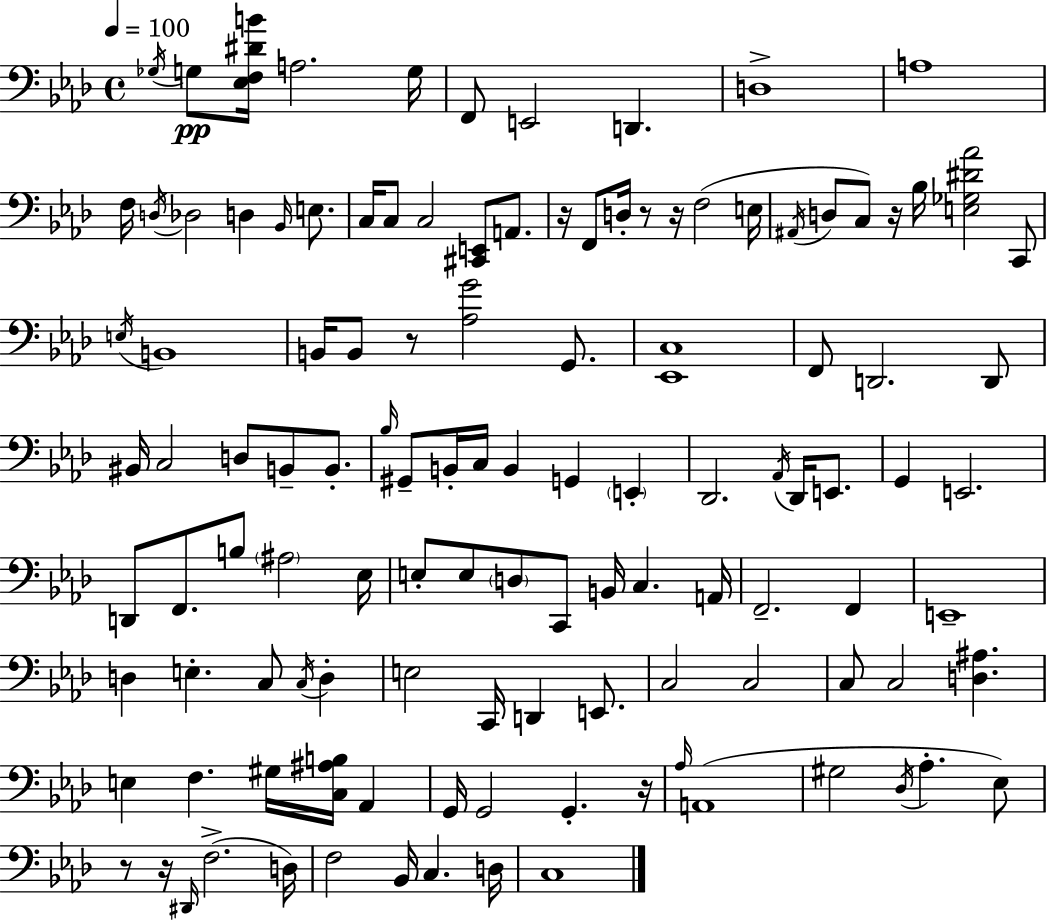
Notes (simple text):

{Gb3/s} G3/e [Eb3,F3,D#4,B4]/s A3/h. G3/s F2/e E2/h D2/q. D3/w A3/w F3/s {D3/s} Db3/h D3/q {Bb2/s} E3/e. C3/s C3/e C3/h [C#2,E2]/e A2/e. R/s F2/e D3/s R/e R/s F3/h E3/s {A#2/s} D3/e C3/e R/s Bb3/s [E3,Gb3,D#4,Ab4]/h C2/e {E3/s} B2/w B2/s B2/e R/e [Ab3,G4]/h G2/e. [Eb2,C3]/w F2/e D2/h. D2/e B#2/s C3/h D3/e B2/e B2/e. {Bb3/s} G#2/e B2/s C3/s B2/q G2/q E2/q Db2/h. {Ab2/s} Db2/s E2/e. G2/q E2/h. D2/e F2/e. B3/e A#3/h Eb3/s E3/e E3/e D3/e C2/e B2/s C3/q. A2/s F2/h. F2/q E2/w D3/q E3/q. C3/e {C3/s} D3/q E3/h C2/s D2/q E2/e. C3/h C3/h C3/e C3/h [D3,A#3]/q. E3/q F3/q. G#3/s [C3,A#3,B3]/s Ab2/q G2/s G2/h G2/q. R/s {Ab3/s} A2/w G#3/h {Db3/s} Ab3/q. Eb3/e R/e R/s {D#2/s} F3/h. D3/s F3/h Bb2/s C3/q. D3/s C3/w